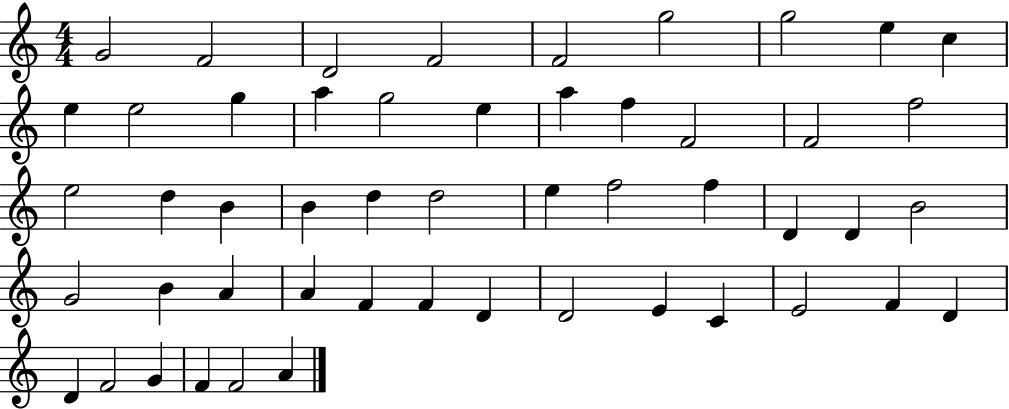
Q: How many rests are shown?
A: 0